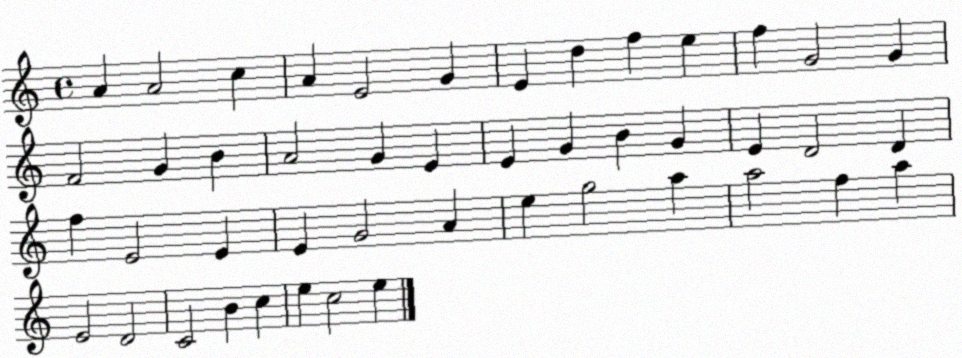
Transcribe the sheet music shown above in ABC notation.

X:1
T:
M:C
L:1/8
K:C
A2 A4 c2 | A2 E4 G2 | E2 d2 f2 e2 | f2 G4 G2 |
F4 G2 B2 | A4 G2 E2 | E2 G2 B2 G2 | E2 D4 D2 |
f2 E4 E2 | E2 G4 A2 | e2 g4 a2 | a4 f2 a2 |
E4 D4 | C4 B2 c2 | e2 c4 e2 |]